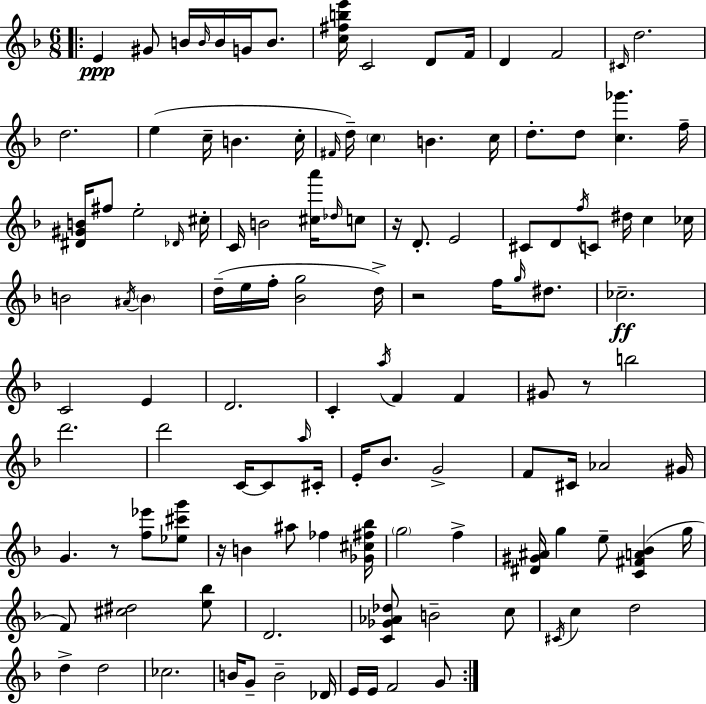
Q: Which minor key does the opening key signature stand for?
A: D minor